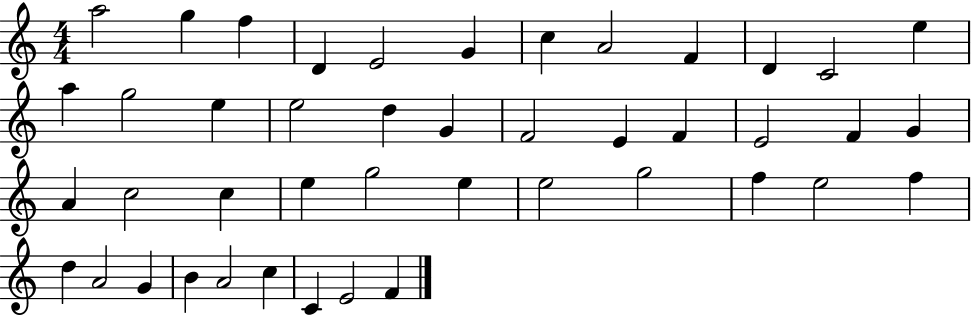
{
  \clef treble
  \numericTimeSignature
  \time 4/4
  \key c \major
  a''2 g''4 f''4 | d'4 e'2 g'4 | c''4 a'2 f'4 | d'4 c'2 e''4 | \break a''4 g''2 e''4 | e''2 d''4 g'4 | f'2 e'4 f'4 | e'2 f'4 g'4 | \break a'4 c''2 c''4 | e''4 g''2 e''4 | e''2 g''2 | f''4 e''2 f''4 | \break d''4 a'2 g'4 | b'4 a'2 c''4 | c'4 e'2 f'4 | \bar "|."
}